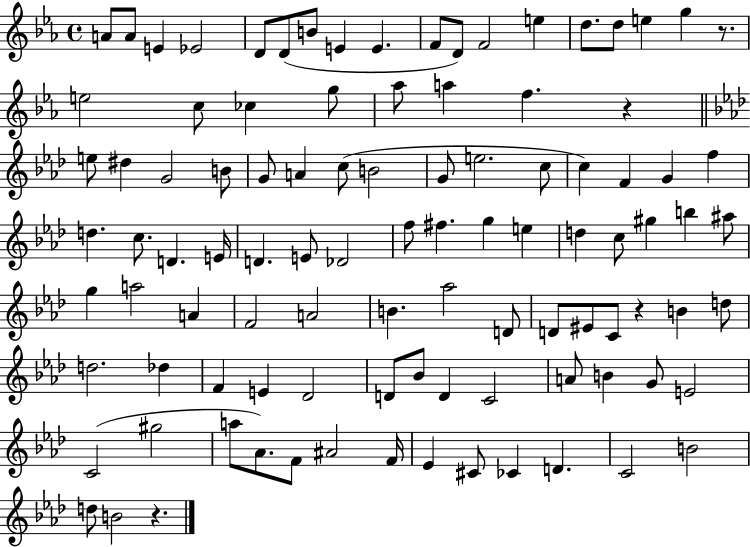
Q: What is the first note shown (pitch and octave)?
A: A4